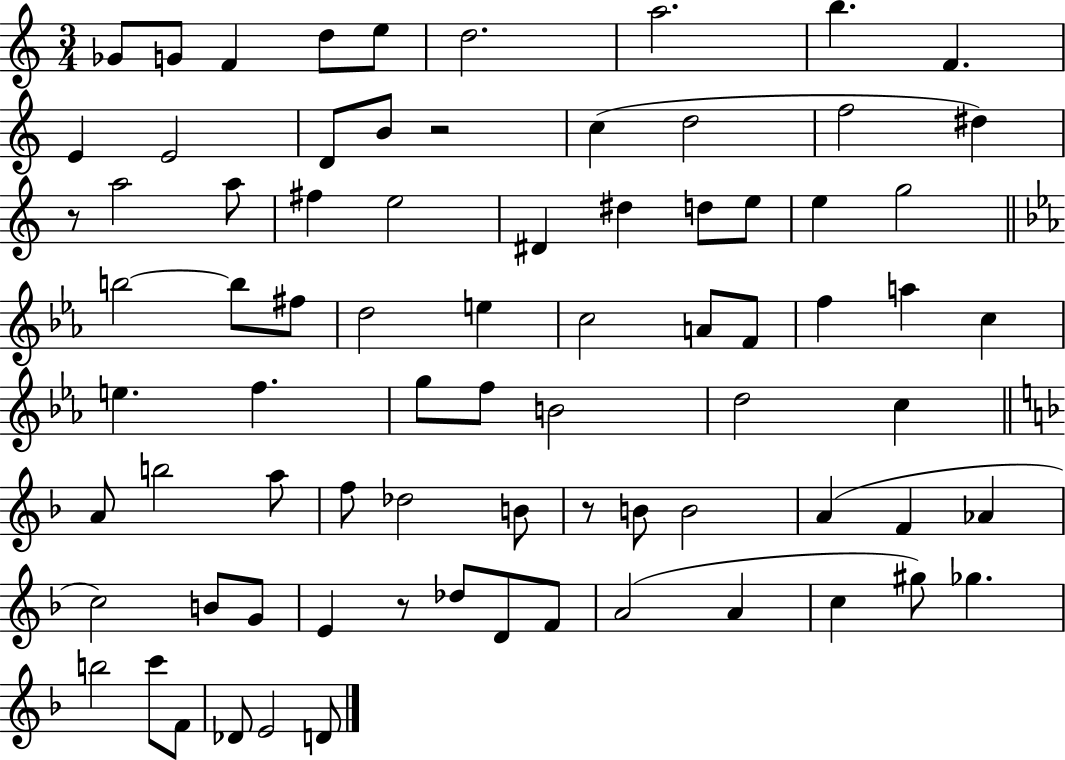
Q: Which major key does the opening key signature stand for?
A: C major